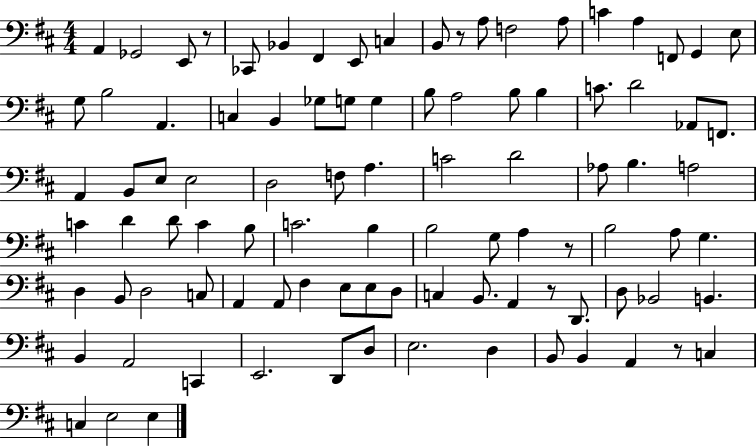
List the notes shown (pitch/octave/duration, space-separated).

A2/q Gb2/h E2/e R/e Cb2/e Bb2/q F#2/q E2/e C3/q B2/e R/e A3/e F3/h A3/e C4/q A3/q F2/e G2/q E3/e G3/e B3/h A2/q. C3/q B2/q Gb3/e G3/e G3/q B3/e A3/h B3/e B3/q C4/e. D4/h Ab2/e F2/e. A2/q B2/e E3/e E3/h D3/h F3/e A3/q. C4/h D4/h Ab3/e B3/q. A3/h C4/q D4/q D4/e C4/q B3/e C4/h. B3/q B3/h G3/e A3/q R/e B3/h A3/e G3/q. D3/q B2/e D3/h C3/e A2/q A2/e F#3/q E3/e E3/e D3/e C3/q B2/e. A2/q R/e D2/e. D3/e Bb2/h B2/q. B2/q A2/h C2/q E2/h. D2/e D3/e E3/h. D3/q B2/e B2/q A2/q R/e C3/q C3/q E3/h E3/q